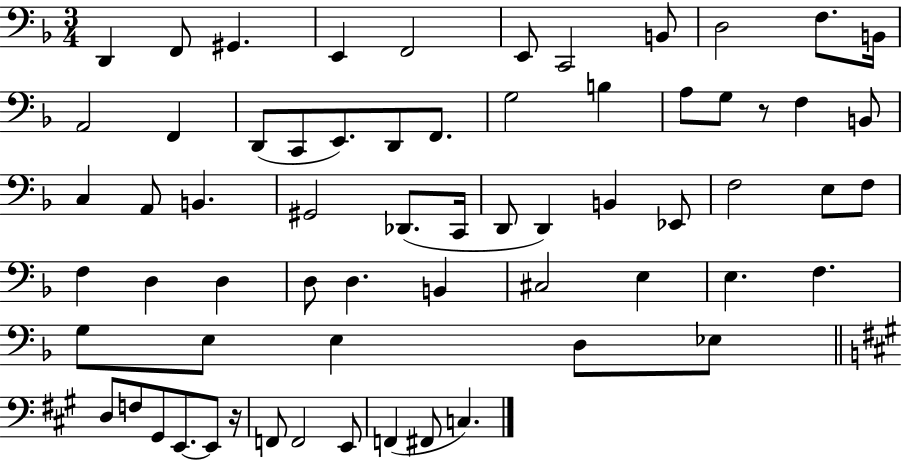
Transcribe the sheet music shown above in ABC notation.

X:1
T:
M:3/4
L:1/8
K:F clef=bass
D,,2 F,, ^G,,3 | E,,2 F,,4 | E,, C,,4 =B,, | D,4 F,3/2 =B,,/2 |
A,,4 F,,2 | (D,, C,, E,,3/2) D,, F,,3/2 | G,4 =B,2 | A, G, z F,2 =B,, |
C,2 A,, =B,,3 | ^G,,4 (_D,,3/2 C,,/2 | D,, D,,2) =B,,2 _E,, | F,4 E, F, |
F,2 D,2 D,2 | D, D,3 =B,,2 | ^C,4 E,2 | E,3 F,3 |
G, E, E,2 D, _E, ||
K:A clef=bass
D, =F, G,, E,,3/2- E,, z/2 | =F,, =F,,4 E,, | (=F,,2 ^F,, =C,3) |]